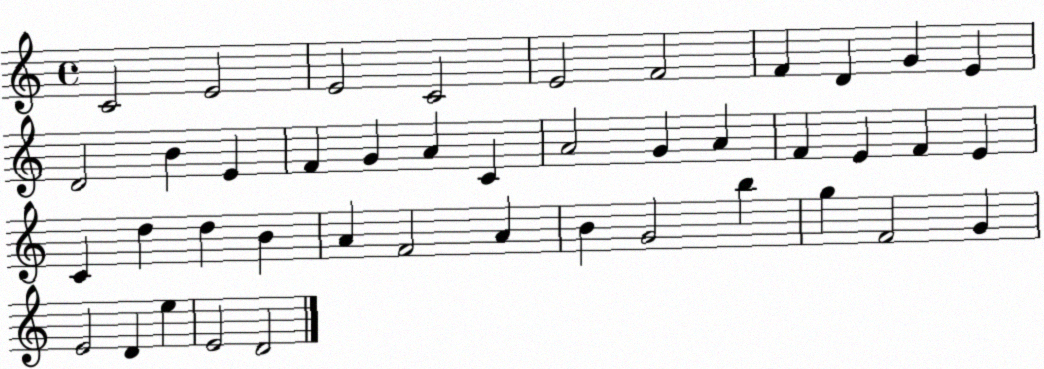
X:1
T:
M:C
L:1/8
K:C
C4 E4 | E4 C4 | E4 F4 | F2 D2 G2 E2 |
D4 B2 E2 | F2 G2 A2 C2 | A4 G2 A2 | F2 E2 F2 E2 |
C2 d2 d2 B2 | A2 F4 A2 | B2 G4 b2 | g2 F4 G2 |
E4 D2 e2 | E4 D4 |]